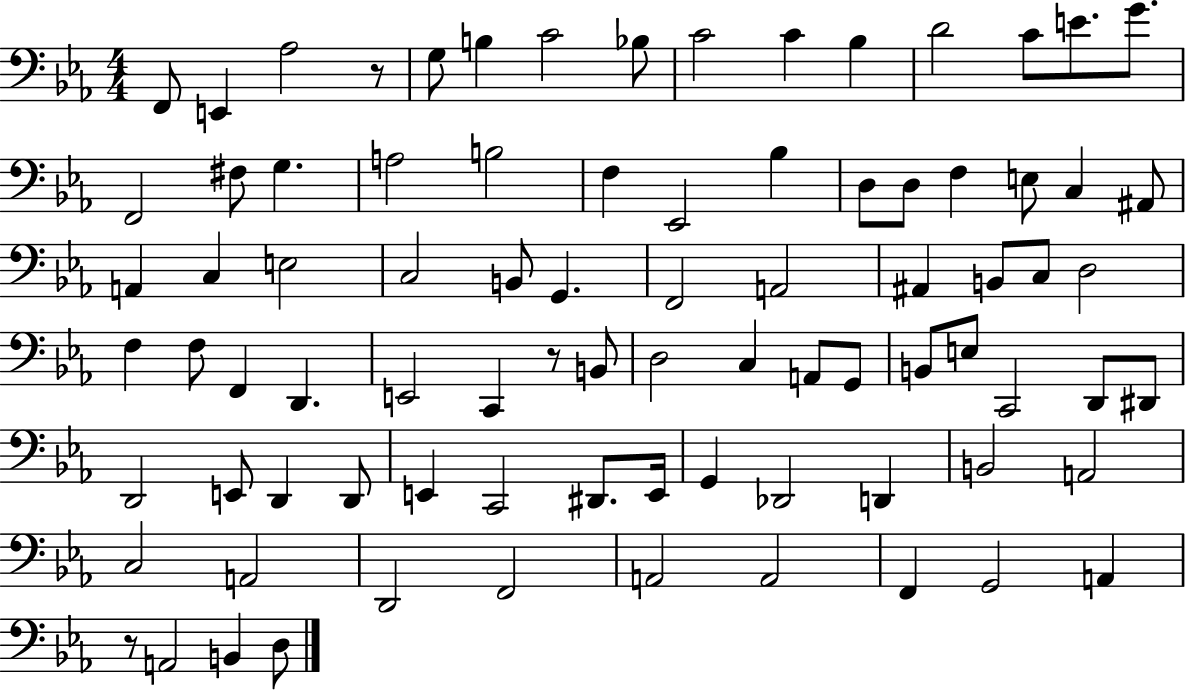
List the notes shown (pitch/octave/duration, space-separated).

F2/e E2/q Ab3/h R/e G3/e B3/q C4/h Bb3/e C4/h C4/q Bb3/q D4/h C4/e E4/e. G4/e. F2/h F#3/e G3/q. A3/h B3/h F3/q Eb2/h Bb3/q D3/e D3/e F3/q E3/e C3/q A#2/e A2/q C3/q E3/h C3/h B2/e G2/q. F2/h A2/h A#2/q B2/e C3/e D3/h F3/q F3/e F2/q D2/q. E2/h C2/q R/e B2/e D3/h C3/q A2/e G2/e B2/e E3/e C2/h D2/e D#2/e D2/h E2/e D2/q D2/e E2/q C2/h D#2/e. E2/s G2/q Db2/h D2/q B2/h A2/h C3/h A2/h D2/h F2/h A2/h A2/h F2/q G2/h A2/q R/e A2/h B2/q D3/e